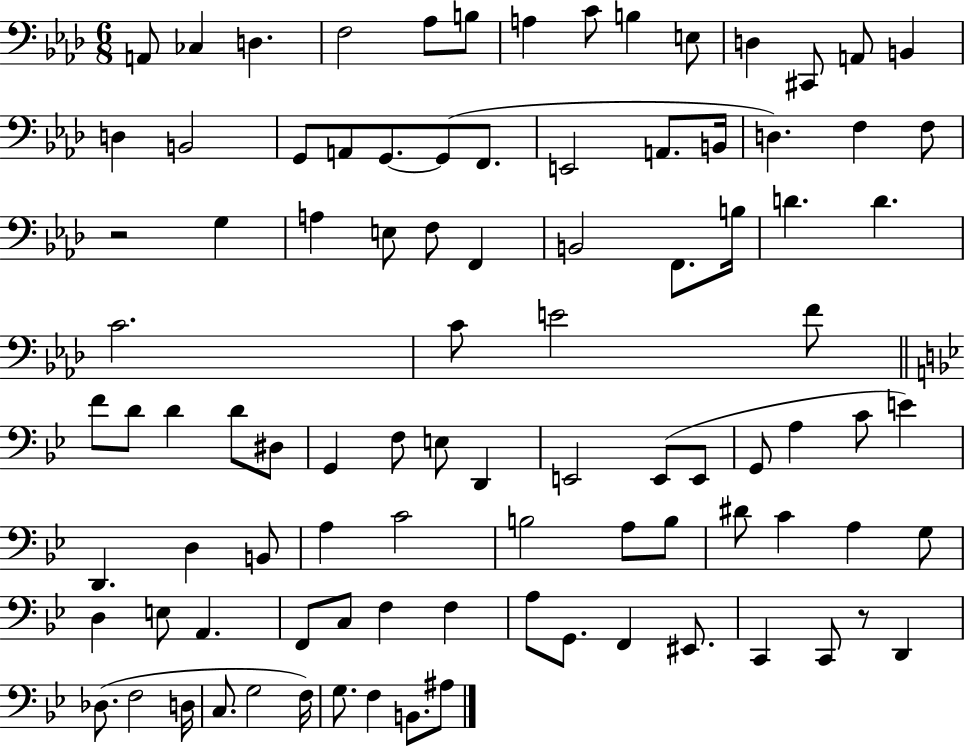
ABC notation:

X:1
T:
M:6/8
L:1/8
K:Ab clef=bass
=A,, _C,2 =D,3 | F,4 A, =B, | =A,2 C =B,2 =E, | =D,2 ^C,, =A,, =B,,2 |
=D,2 =B,,4 | G,, =A,, G,,3/2- (G,, F,,3/2 | =E,,4 =A,,3/2 =B,,/2 | =D,3) F,2 F, |
z4 G,2 | =A,2 =E, F, F,,2 | =B,,4 F,,3/2 =B,/2 | =D3 =D3 |
C6 | C =E4 F ||
K:Gm clef=bass
F D D2 D ^D, | G,,2 F, =E, D,,2 | =E,,4 (=E,, =E,, | G,, A,2 C =E2) |
D,,3 D,2 =B,, | A,2 C4 | =B,4 A, =B, | ^D C2 A,2 G, |
D,2 =E, A,,3 | F,, C, F,2 F,2 | A, G,,3/2 F,,2 ^E,,3/2 | C,,2 C,, z D,,2 |
(_D,3/2 F,4 =D,/2 | C,3/2 G,4 F,/2) | G,3/2 F,2 =B,,3/2 ^A, |]